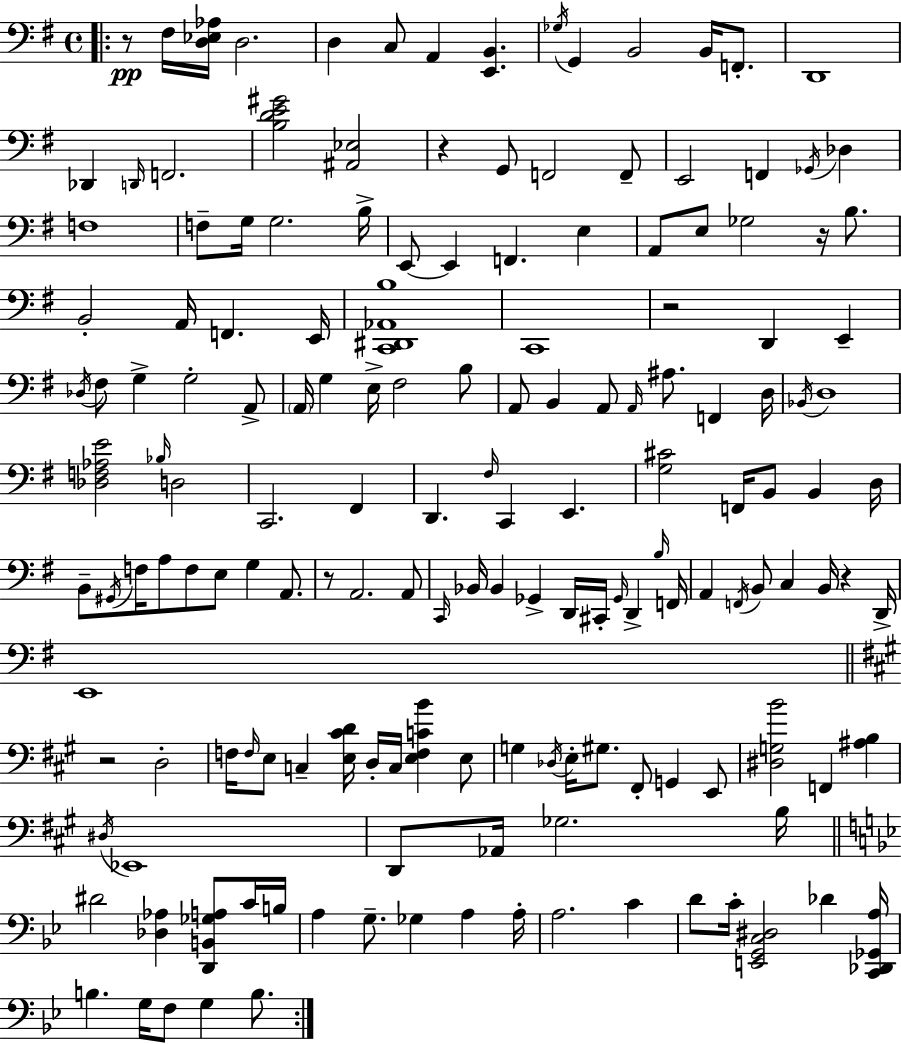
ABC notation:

X:1
T:
M:C
L:1/8
K:G clef=bass
|: !pp!z F,/2 [D,_E,_A,]/2 D,6 | D,2 C, A,,2 [E,,B,,]3 | {/_G,/2} =G,,2 B,,4 B,,/2 .=F,,3/2 | D,,8 |
_D,,2 {=D,,/2} =F,,6 | [B,DE^G]4 [^A,,_E,]4 | z2 G,, =F,,4 !tenuto!=F,, | E,,4 =F,,2 {/_G,,/2} _D,2 |
=F,8 | !tenuto!=F, G,/2 G,6 !accent!B,/2 | E,,- E,,2 =F,,3 E,2 | A,, E, _G,4 z/2 B,3/2 |
.B,,4 A,,/2 =F,,3 E,,/2 | [C,,^D,,_A,,B,]8 | C,,8 | z4 D,,2 !tenuto!E,,2 |
{/_D,/2} F, !accent!G,2 .G,4 !accent!A,, | A,,/2 G,2 !accent!E,/2 F,4 B, | A,, B,,2 A,, {A,,/2} ^A,3/2 =F,,2 D,/2 | {/_B,,/2} D,8 |
[_D,=F,_A,E]4 {_B,/2} =D,4 | C,,6 F,,2 | D,,3 {F,/2} C,,2 E,,3 | [G,^C]4 =F,,/2 B,, B,,2 D,/2 |
!tenuto!B,, {/^G,,/2} =F,/2 A, =F, E, =G,2 A,,3/2 | z A,,6 A,, | {C,,/2} _B,,/2 _B,,2 !accent!_G,,2 D,,/2 .^C,,/2 {_G,,/2} !accent!D,,2 {=B,/2} =F,,/2 | A,,2 {/=F,,/2} B,, C,2 B,,/2 z2 !accent!D,,/2 |
E,,8 ||
K:A clef=bass
z4 .D,4 | =F,/2 {=F,/2} E, !tenuto!=C,2 [E,^CD]/2 .D,/2 =C,/2 [E,=F,=CB]2 E, | =G,2 {/_D,/2} .E,/2 ^G,3/2 .F,, =G,,2 E,, | [^D,=G,B]4 =F,,2 [^A,B,]2 |
{/^D,/2} _E,,8 | D,, _A,,/2 _G,6 B,/2 ||
K:Bb clef=bass
^D4 [_D,_A,]2 [=D,,=B,,_G,=A,] C/2 =B,/2 | A,2 !tenuto!G,3/2 _G,2 A,2 .A,/2 | A,6 C2 | D .C/2 [=E,,G,,C,^D,]4 _D2 [C,,_D,,_G,,A,]/2 |
=B,3 G,/2 F, G,2 =B,3/2 :|